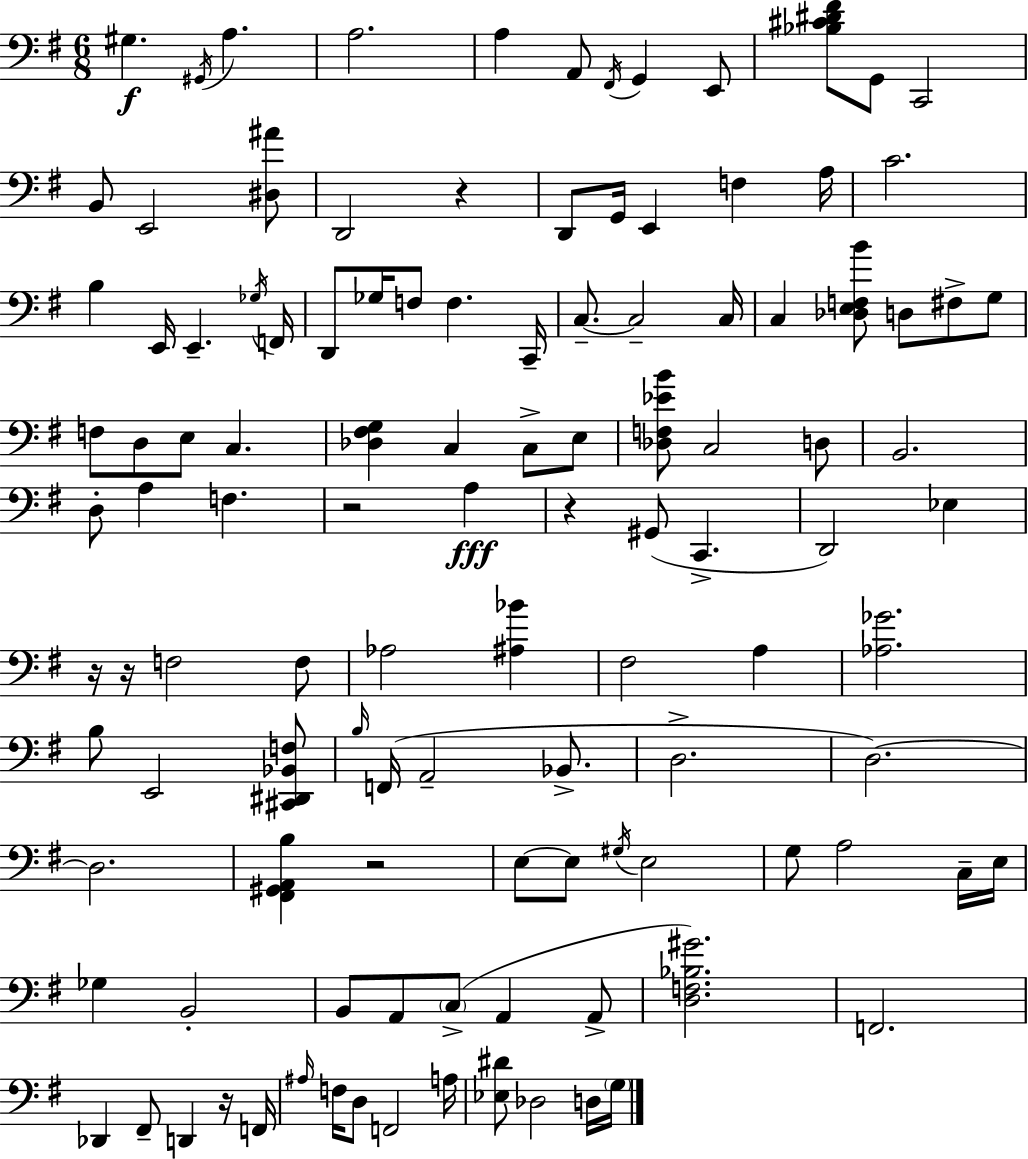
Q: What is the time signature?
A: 6/8